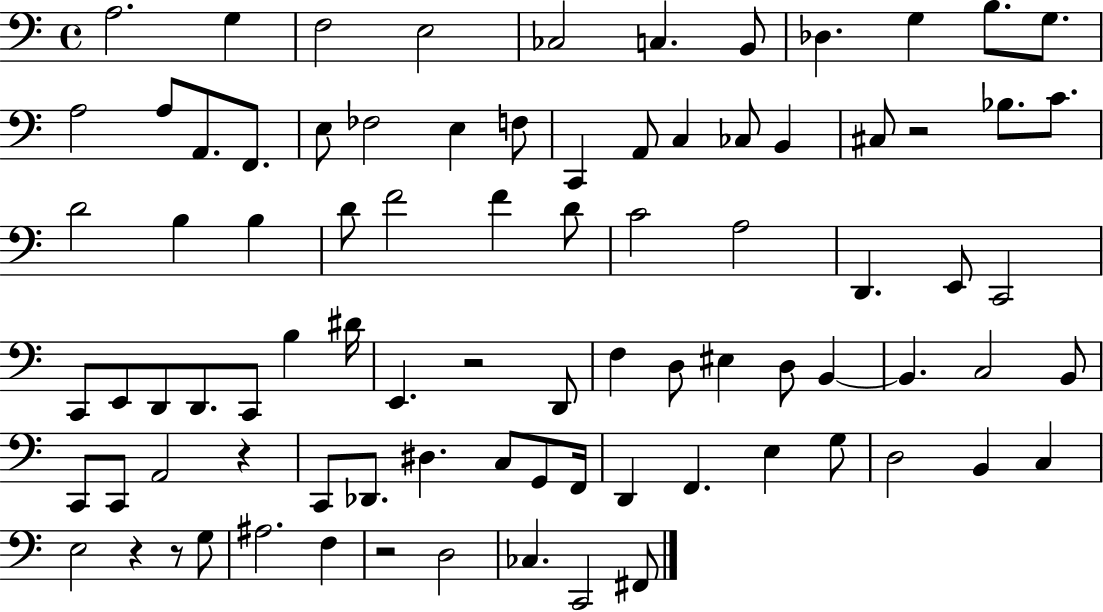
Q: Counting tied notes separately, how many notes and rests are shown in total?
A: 86